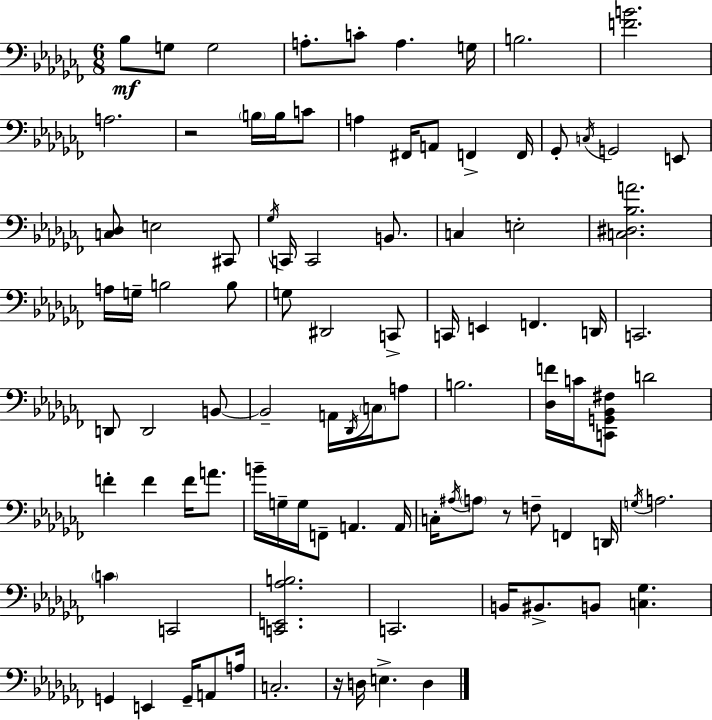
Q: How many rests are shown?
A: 3